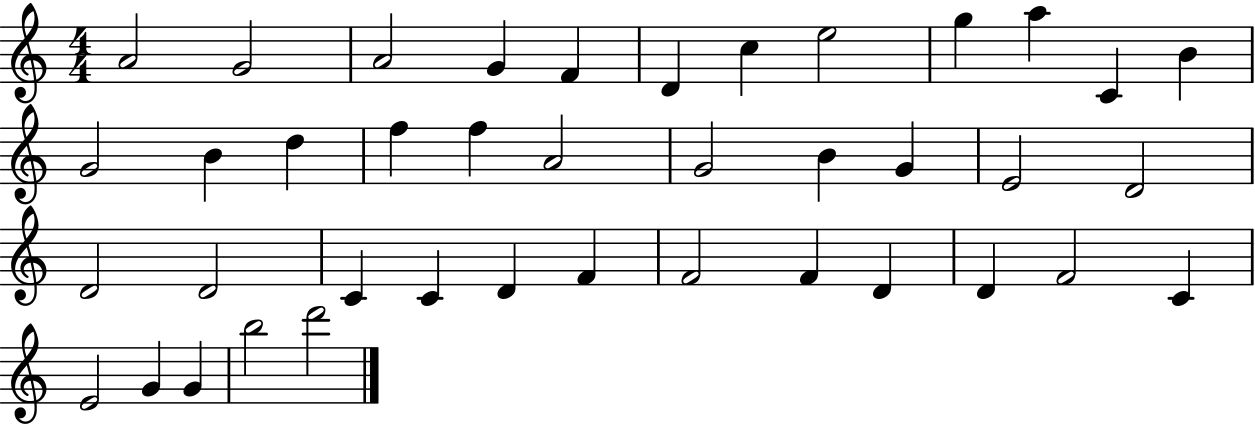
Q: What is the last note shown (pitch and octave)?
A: D6